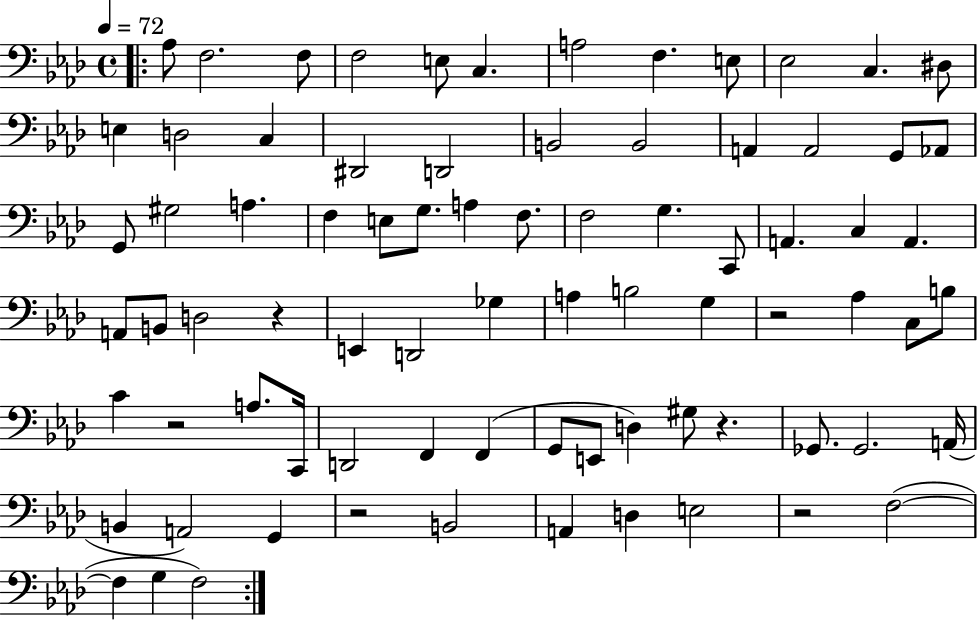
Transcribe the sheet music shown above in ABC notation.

X:1
T:
M:C
L:1/8
Q:1/4=72
K:Ab clef=bass
|: A, F,6 F, | F,4 =E, C,3 | =A,4 F,3 =E, | E,4 C,3 ^D, |
=E,2 =D,4 C,2 | ^D,,4 =D,,4 | =B,,4 =B,,4 | =A,,2 =A,,4 G,, _A,, |
G,, ^G,4 =A,3 | F,2 =E, G,3/2 =A,2 F,3/2 | F,4 G,3 C,, | =A,,3 C,2 =A,,3 |
=A,, =B,, =D,4 z2 | =E,,2 =D,,4 _G,2 | =A,2 =B,4 G,2 | z4 A,2 C, =B, |
C2 z4 =A,3/2 C,,/2 | =D,,4 F,,2 (F,,2 | G,, =E,, =D,2) ^G, z3 | _G,,3/2 _G,,6 (=A,,/2 |
=B,,2 =A,,4) G,,2 | z4 =B,,4 | =A,,2 =D,2 =E,4 | z4 (F,4- |
F,2 G,2 F,4) :|